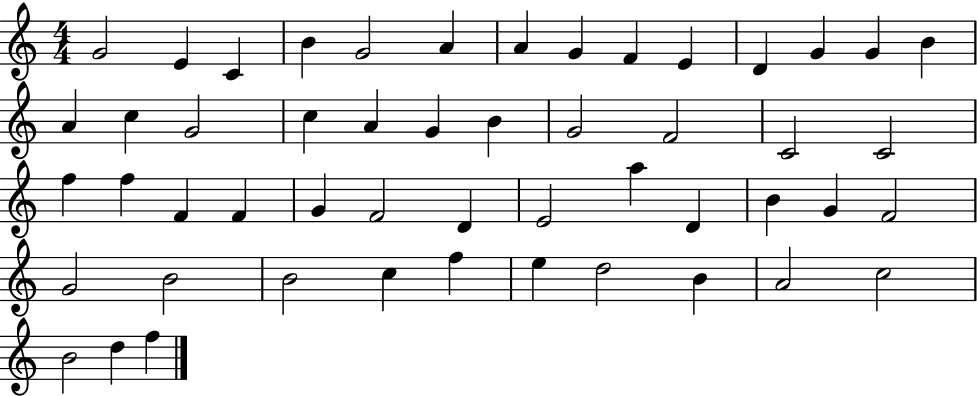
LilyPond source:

{
  \clef treble
  \numericTimeSignature
  \time 4/4
  \key c \major
  g'2 e'4 c'4 | b'4 g'2 a'4 | a'4 g'4 f'4 e'4 | d'4 g'4 g'4 b'4 | \break a'4 c''4 g'2 | c''4 a'4 g'4 b'4 | g'2 f'2 | c'2 c'2 | \break f''4 f''4 f'4 f'4 | g'4 f'2 d'4 | e'2 a''4 d'4 | b'4 g'4 f'2 | \break g'2 b'2 | b'2 c''4 f''4 | e''4 d''2 b'4 | a'2 c''2 | \break b'2 d''4 f''4 | \bar "|."
}